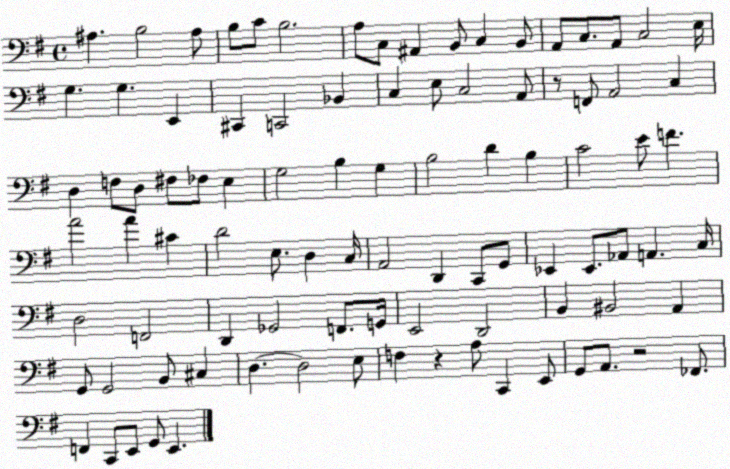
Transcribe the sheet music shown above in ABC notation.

X:1
T:
M:C
L:1/8
K:G clef=bass
^A,3 B,4 ^A, | B, C B,6 | A, C, ^A,,2 B,, C,2 B,, | A,, C,3/2 A,, C,4 E,/2 |
G,3 G,3 E,,2 | ^C,,2 =C,,4 _B,,2 | C,2 E, C,4 A,, | z =F,, A,,4 C,2 |
D,2 =F, D, ^F, _F, E,2 | G,4 B,2 G,2 | B,4 D2 B,2 | C4 E =F3 |
A4 A2 ^C2 | D4 E,3/2 D,2 C,/2 | A,,4 D,,2 C,, G,, | _E,,2 _E,,3/2 _A,, =A,,3 C,/2 |
D,4 =F,,4 | D,,2 _G,,4 =F,,3/2 =G,,/2 | E,,4 D,,4 | B,,2 ^B,,4 A,,2 |
G,, G,,4 B,, ^C,2 | D,3- D,4 E, | =F,2 z2 A, C,,2 E,, | G,, A,,3/2 z4 _F,,3/2 |
=F,,2 C,, E,, G,, E,,3 |]